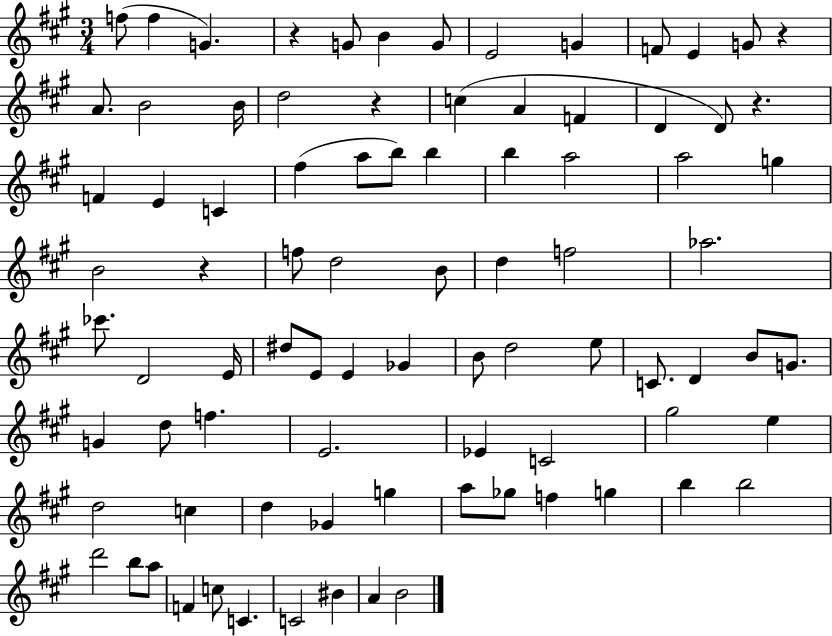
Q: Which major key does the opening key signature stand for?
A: A major